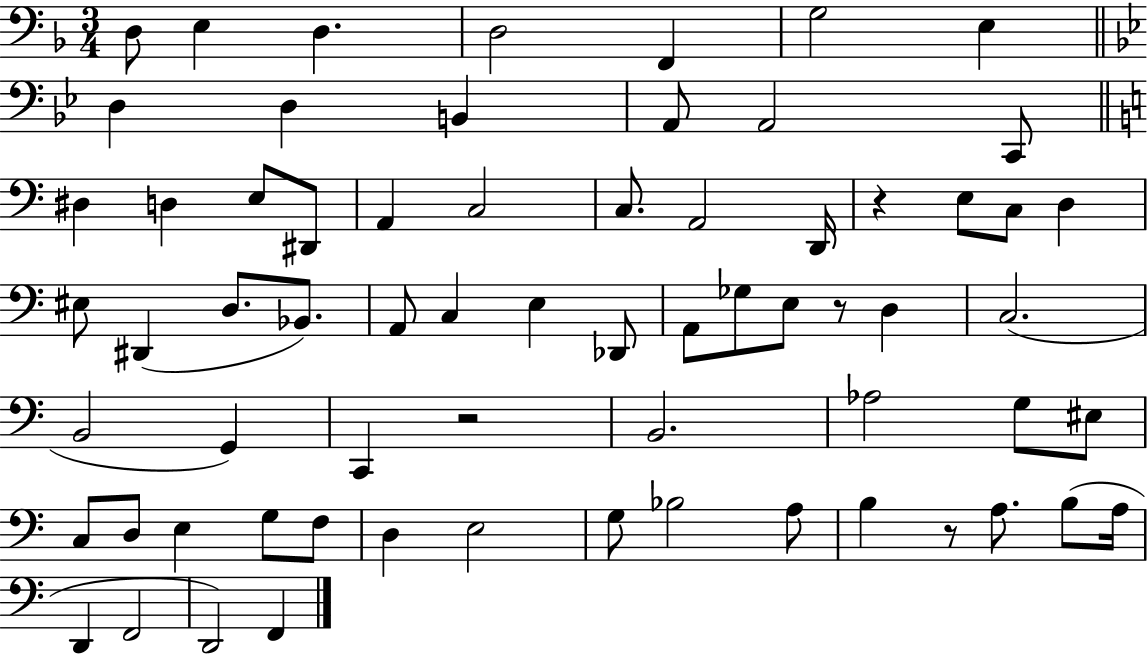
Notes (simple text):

D3/e E3/q D3/q. D3/h F2/q G3/h E3/q D3/q D3/q B2/q A2/e A2/h C2/e D#3/q D3/q E3/e D#2/e A2/q C3/h C3/e. A2/h D2/s R/q E3/e C3/e D3/q E#3/e D#2/q D3/e. Bb2/e. A2/e C3/q E3/q Db2/e A2/e Gb3/e E3/e R/e D3/q C3/h. B2/h G2/q C2/q R/h B2/h. Ab3/h G3/e E#3/e C3/e D3/e E3/q G3/e F3/e D3/q E3/h G3/e Bb3/h A3/e B3/q R/e A3/e. B3/e A3/s D2/q F2/h D2/h F2/q